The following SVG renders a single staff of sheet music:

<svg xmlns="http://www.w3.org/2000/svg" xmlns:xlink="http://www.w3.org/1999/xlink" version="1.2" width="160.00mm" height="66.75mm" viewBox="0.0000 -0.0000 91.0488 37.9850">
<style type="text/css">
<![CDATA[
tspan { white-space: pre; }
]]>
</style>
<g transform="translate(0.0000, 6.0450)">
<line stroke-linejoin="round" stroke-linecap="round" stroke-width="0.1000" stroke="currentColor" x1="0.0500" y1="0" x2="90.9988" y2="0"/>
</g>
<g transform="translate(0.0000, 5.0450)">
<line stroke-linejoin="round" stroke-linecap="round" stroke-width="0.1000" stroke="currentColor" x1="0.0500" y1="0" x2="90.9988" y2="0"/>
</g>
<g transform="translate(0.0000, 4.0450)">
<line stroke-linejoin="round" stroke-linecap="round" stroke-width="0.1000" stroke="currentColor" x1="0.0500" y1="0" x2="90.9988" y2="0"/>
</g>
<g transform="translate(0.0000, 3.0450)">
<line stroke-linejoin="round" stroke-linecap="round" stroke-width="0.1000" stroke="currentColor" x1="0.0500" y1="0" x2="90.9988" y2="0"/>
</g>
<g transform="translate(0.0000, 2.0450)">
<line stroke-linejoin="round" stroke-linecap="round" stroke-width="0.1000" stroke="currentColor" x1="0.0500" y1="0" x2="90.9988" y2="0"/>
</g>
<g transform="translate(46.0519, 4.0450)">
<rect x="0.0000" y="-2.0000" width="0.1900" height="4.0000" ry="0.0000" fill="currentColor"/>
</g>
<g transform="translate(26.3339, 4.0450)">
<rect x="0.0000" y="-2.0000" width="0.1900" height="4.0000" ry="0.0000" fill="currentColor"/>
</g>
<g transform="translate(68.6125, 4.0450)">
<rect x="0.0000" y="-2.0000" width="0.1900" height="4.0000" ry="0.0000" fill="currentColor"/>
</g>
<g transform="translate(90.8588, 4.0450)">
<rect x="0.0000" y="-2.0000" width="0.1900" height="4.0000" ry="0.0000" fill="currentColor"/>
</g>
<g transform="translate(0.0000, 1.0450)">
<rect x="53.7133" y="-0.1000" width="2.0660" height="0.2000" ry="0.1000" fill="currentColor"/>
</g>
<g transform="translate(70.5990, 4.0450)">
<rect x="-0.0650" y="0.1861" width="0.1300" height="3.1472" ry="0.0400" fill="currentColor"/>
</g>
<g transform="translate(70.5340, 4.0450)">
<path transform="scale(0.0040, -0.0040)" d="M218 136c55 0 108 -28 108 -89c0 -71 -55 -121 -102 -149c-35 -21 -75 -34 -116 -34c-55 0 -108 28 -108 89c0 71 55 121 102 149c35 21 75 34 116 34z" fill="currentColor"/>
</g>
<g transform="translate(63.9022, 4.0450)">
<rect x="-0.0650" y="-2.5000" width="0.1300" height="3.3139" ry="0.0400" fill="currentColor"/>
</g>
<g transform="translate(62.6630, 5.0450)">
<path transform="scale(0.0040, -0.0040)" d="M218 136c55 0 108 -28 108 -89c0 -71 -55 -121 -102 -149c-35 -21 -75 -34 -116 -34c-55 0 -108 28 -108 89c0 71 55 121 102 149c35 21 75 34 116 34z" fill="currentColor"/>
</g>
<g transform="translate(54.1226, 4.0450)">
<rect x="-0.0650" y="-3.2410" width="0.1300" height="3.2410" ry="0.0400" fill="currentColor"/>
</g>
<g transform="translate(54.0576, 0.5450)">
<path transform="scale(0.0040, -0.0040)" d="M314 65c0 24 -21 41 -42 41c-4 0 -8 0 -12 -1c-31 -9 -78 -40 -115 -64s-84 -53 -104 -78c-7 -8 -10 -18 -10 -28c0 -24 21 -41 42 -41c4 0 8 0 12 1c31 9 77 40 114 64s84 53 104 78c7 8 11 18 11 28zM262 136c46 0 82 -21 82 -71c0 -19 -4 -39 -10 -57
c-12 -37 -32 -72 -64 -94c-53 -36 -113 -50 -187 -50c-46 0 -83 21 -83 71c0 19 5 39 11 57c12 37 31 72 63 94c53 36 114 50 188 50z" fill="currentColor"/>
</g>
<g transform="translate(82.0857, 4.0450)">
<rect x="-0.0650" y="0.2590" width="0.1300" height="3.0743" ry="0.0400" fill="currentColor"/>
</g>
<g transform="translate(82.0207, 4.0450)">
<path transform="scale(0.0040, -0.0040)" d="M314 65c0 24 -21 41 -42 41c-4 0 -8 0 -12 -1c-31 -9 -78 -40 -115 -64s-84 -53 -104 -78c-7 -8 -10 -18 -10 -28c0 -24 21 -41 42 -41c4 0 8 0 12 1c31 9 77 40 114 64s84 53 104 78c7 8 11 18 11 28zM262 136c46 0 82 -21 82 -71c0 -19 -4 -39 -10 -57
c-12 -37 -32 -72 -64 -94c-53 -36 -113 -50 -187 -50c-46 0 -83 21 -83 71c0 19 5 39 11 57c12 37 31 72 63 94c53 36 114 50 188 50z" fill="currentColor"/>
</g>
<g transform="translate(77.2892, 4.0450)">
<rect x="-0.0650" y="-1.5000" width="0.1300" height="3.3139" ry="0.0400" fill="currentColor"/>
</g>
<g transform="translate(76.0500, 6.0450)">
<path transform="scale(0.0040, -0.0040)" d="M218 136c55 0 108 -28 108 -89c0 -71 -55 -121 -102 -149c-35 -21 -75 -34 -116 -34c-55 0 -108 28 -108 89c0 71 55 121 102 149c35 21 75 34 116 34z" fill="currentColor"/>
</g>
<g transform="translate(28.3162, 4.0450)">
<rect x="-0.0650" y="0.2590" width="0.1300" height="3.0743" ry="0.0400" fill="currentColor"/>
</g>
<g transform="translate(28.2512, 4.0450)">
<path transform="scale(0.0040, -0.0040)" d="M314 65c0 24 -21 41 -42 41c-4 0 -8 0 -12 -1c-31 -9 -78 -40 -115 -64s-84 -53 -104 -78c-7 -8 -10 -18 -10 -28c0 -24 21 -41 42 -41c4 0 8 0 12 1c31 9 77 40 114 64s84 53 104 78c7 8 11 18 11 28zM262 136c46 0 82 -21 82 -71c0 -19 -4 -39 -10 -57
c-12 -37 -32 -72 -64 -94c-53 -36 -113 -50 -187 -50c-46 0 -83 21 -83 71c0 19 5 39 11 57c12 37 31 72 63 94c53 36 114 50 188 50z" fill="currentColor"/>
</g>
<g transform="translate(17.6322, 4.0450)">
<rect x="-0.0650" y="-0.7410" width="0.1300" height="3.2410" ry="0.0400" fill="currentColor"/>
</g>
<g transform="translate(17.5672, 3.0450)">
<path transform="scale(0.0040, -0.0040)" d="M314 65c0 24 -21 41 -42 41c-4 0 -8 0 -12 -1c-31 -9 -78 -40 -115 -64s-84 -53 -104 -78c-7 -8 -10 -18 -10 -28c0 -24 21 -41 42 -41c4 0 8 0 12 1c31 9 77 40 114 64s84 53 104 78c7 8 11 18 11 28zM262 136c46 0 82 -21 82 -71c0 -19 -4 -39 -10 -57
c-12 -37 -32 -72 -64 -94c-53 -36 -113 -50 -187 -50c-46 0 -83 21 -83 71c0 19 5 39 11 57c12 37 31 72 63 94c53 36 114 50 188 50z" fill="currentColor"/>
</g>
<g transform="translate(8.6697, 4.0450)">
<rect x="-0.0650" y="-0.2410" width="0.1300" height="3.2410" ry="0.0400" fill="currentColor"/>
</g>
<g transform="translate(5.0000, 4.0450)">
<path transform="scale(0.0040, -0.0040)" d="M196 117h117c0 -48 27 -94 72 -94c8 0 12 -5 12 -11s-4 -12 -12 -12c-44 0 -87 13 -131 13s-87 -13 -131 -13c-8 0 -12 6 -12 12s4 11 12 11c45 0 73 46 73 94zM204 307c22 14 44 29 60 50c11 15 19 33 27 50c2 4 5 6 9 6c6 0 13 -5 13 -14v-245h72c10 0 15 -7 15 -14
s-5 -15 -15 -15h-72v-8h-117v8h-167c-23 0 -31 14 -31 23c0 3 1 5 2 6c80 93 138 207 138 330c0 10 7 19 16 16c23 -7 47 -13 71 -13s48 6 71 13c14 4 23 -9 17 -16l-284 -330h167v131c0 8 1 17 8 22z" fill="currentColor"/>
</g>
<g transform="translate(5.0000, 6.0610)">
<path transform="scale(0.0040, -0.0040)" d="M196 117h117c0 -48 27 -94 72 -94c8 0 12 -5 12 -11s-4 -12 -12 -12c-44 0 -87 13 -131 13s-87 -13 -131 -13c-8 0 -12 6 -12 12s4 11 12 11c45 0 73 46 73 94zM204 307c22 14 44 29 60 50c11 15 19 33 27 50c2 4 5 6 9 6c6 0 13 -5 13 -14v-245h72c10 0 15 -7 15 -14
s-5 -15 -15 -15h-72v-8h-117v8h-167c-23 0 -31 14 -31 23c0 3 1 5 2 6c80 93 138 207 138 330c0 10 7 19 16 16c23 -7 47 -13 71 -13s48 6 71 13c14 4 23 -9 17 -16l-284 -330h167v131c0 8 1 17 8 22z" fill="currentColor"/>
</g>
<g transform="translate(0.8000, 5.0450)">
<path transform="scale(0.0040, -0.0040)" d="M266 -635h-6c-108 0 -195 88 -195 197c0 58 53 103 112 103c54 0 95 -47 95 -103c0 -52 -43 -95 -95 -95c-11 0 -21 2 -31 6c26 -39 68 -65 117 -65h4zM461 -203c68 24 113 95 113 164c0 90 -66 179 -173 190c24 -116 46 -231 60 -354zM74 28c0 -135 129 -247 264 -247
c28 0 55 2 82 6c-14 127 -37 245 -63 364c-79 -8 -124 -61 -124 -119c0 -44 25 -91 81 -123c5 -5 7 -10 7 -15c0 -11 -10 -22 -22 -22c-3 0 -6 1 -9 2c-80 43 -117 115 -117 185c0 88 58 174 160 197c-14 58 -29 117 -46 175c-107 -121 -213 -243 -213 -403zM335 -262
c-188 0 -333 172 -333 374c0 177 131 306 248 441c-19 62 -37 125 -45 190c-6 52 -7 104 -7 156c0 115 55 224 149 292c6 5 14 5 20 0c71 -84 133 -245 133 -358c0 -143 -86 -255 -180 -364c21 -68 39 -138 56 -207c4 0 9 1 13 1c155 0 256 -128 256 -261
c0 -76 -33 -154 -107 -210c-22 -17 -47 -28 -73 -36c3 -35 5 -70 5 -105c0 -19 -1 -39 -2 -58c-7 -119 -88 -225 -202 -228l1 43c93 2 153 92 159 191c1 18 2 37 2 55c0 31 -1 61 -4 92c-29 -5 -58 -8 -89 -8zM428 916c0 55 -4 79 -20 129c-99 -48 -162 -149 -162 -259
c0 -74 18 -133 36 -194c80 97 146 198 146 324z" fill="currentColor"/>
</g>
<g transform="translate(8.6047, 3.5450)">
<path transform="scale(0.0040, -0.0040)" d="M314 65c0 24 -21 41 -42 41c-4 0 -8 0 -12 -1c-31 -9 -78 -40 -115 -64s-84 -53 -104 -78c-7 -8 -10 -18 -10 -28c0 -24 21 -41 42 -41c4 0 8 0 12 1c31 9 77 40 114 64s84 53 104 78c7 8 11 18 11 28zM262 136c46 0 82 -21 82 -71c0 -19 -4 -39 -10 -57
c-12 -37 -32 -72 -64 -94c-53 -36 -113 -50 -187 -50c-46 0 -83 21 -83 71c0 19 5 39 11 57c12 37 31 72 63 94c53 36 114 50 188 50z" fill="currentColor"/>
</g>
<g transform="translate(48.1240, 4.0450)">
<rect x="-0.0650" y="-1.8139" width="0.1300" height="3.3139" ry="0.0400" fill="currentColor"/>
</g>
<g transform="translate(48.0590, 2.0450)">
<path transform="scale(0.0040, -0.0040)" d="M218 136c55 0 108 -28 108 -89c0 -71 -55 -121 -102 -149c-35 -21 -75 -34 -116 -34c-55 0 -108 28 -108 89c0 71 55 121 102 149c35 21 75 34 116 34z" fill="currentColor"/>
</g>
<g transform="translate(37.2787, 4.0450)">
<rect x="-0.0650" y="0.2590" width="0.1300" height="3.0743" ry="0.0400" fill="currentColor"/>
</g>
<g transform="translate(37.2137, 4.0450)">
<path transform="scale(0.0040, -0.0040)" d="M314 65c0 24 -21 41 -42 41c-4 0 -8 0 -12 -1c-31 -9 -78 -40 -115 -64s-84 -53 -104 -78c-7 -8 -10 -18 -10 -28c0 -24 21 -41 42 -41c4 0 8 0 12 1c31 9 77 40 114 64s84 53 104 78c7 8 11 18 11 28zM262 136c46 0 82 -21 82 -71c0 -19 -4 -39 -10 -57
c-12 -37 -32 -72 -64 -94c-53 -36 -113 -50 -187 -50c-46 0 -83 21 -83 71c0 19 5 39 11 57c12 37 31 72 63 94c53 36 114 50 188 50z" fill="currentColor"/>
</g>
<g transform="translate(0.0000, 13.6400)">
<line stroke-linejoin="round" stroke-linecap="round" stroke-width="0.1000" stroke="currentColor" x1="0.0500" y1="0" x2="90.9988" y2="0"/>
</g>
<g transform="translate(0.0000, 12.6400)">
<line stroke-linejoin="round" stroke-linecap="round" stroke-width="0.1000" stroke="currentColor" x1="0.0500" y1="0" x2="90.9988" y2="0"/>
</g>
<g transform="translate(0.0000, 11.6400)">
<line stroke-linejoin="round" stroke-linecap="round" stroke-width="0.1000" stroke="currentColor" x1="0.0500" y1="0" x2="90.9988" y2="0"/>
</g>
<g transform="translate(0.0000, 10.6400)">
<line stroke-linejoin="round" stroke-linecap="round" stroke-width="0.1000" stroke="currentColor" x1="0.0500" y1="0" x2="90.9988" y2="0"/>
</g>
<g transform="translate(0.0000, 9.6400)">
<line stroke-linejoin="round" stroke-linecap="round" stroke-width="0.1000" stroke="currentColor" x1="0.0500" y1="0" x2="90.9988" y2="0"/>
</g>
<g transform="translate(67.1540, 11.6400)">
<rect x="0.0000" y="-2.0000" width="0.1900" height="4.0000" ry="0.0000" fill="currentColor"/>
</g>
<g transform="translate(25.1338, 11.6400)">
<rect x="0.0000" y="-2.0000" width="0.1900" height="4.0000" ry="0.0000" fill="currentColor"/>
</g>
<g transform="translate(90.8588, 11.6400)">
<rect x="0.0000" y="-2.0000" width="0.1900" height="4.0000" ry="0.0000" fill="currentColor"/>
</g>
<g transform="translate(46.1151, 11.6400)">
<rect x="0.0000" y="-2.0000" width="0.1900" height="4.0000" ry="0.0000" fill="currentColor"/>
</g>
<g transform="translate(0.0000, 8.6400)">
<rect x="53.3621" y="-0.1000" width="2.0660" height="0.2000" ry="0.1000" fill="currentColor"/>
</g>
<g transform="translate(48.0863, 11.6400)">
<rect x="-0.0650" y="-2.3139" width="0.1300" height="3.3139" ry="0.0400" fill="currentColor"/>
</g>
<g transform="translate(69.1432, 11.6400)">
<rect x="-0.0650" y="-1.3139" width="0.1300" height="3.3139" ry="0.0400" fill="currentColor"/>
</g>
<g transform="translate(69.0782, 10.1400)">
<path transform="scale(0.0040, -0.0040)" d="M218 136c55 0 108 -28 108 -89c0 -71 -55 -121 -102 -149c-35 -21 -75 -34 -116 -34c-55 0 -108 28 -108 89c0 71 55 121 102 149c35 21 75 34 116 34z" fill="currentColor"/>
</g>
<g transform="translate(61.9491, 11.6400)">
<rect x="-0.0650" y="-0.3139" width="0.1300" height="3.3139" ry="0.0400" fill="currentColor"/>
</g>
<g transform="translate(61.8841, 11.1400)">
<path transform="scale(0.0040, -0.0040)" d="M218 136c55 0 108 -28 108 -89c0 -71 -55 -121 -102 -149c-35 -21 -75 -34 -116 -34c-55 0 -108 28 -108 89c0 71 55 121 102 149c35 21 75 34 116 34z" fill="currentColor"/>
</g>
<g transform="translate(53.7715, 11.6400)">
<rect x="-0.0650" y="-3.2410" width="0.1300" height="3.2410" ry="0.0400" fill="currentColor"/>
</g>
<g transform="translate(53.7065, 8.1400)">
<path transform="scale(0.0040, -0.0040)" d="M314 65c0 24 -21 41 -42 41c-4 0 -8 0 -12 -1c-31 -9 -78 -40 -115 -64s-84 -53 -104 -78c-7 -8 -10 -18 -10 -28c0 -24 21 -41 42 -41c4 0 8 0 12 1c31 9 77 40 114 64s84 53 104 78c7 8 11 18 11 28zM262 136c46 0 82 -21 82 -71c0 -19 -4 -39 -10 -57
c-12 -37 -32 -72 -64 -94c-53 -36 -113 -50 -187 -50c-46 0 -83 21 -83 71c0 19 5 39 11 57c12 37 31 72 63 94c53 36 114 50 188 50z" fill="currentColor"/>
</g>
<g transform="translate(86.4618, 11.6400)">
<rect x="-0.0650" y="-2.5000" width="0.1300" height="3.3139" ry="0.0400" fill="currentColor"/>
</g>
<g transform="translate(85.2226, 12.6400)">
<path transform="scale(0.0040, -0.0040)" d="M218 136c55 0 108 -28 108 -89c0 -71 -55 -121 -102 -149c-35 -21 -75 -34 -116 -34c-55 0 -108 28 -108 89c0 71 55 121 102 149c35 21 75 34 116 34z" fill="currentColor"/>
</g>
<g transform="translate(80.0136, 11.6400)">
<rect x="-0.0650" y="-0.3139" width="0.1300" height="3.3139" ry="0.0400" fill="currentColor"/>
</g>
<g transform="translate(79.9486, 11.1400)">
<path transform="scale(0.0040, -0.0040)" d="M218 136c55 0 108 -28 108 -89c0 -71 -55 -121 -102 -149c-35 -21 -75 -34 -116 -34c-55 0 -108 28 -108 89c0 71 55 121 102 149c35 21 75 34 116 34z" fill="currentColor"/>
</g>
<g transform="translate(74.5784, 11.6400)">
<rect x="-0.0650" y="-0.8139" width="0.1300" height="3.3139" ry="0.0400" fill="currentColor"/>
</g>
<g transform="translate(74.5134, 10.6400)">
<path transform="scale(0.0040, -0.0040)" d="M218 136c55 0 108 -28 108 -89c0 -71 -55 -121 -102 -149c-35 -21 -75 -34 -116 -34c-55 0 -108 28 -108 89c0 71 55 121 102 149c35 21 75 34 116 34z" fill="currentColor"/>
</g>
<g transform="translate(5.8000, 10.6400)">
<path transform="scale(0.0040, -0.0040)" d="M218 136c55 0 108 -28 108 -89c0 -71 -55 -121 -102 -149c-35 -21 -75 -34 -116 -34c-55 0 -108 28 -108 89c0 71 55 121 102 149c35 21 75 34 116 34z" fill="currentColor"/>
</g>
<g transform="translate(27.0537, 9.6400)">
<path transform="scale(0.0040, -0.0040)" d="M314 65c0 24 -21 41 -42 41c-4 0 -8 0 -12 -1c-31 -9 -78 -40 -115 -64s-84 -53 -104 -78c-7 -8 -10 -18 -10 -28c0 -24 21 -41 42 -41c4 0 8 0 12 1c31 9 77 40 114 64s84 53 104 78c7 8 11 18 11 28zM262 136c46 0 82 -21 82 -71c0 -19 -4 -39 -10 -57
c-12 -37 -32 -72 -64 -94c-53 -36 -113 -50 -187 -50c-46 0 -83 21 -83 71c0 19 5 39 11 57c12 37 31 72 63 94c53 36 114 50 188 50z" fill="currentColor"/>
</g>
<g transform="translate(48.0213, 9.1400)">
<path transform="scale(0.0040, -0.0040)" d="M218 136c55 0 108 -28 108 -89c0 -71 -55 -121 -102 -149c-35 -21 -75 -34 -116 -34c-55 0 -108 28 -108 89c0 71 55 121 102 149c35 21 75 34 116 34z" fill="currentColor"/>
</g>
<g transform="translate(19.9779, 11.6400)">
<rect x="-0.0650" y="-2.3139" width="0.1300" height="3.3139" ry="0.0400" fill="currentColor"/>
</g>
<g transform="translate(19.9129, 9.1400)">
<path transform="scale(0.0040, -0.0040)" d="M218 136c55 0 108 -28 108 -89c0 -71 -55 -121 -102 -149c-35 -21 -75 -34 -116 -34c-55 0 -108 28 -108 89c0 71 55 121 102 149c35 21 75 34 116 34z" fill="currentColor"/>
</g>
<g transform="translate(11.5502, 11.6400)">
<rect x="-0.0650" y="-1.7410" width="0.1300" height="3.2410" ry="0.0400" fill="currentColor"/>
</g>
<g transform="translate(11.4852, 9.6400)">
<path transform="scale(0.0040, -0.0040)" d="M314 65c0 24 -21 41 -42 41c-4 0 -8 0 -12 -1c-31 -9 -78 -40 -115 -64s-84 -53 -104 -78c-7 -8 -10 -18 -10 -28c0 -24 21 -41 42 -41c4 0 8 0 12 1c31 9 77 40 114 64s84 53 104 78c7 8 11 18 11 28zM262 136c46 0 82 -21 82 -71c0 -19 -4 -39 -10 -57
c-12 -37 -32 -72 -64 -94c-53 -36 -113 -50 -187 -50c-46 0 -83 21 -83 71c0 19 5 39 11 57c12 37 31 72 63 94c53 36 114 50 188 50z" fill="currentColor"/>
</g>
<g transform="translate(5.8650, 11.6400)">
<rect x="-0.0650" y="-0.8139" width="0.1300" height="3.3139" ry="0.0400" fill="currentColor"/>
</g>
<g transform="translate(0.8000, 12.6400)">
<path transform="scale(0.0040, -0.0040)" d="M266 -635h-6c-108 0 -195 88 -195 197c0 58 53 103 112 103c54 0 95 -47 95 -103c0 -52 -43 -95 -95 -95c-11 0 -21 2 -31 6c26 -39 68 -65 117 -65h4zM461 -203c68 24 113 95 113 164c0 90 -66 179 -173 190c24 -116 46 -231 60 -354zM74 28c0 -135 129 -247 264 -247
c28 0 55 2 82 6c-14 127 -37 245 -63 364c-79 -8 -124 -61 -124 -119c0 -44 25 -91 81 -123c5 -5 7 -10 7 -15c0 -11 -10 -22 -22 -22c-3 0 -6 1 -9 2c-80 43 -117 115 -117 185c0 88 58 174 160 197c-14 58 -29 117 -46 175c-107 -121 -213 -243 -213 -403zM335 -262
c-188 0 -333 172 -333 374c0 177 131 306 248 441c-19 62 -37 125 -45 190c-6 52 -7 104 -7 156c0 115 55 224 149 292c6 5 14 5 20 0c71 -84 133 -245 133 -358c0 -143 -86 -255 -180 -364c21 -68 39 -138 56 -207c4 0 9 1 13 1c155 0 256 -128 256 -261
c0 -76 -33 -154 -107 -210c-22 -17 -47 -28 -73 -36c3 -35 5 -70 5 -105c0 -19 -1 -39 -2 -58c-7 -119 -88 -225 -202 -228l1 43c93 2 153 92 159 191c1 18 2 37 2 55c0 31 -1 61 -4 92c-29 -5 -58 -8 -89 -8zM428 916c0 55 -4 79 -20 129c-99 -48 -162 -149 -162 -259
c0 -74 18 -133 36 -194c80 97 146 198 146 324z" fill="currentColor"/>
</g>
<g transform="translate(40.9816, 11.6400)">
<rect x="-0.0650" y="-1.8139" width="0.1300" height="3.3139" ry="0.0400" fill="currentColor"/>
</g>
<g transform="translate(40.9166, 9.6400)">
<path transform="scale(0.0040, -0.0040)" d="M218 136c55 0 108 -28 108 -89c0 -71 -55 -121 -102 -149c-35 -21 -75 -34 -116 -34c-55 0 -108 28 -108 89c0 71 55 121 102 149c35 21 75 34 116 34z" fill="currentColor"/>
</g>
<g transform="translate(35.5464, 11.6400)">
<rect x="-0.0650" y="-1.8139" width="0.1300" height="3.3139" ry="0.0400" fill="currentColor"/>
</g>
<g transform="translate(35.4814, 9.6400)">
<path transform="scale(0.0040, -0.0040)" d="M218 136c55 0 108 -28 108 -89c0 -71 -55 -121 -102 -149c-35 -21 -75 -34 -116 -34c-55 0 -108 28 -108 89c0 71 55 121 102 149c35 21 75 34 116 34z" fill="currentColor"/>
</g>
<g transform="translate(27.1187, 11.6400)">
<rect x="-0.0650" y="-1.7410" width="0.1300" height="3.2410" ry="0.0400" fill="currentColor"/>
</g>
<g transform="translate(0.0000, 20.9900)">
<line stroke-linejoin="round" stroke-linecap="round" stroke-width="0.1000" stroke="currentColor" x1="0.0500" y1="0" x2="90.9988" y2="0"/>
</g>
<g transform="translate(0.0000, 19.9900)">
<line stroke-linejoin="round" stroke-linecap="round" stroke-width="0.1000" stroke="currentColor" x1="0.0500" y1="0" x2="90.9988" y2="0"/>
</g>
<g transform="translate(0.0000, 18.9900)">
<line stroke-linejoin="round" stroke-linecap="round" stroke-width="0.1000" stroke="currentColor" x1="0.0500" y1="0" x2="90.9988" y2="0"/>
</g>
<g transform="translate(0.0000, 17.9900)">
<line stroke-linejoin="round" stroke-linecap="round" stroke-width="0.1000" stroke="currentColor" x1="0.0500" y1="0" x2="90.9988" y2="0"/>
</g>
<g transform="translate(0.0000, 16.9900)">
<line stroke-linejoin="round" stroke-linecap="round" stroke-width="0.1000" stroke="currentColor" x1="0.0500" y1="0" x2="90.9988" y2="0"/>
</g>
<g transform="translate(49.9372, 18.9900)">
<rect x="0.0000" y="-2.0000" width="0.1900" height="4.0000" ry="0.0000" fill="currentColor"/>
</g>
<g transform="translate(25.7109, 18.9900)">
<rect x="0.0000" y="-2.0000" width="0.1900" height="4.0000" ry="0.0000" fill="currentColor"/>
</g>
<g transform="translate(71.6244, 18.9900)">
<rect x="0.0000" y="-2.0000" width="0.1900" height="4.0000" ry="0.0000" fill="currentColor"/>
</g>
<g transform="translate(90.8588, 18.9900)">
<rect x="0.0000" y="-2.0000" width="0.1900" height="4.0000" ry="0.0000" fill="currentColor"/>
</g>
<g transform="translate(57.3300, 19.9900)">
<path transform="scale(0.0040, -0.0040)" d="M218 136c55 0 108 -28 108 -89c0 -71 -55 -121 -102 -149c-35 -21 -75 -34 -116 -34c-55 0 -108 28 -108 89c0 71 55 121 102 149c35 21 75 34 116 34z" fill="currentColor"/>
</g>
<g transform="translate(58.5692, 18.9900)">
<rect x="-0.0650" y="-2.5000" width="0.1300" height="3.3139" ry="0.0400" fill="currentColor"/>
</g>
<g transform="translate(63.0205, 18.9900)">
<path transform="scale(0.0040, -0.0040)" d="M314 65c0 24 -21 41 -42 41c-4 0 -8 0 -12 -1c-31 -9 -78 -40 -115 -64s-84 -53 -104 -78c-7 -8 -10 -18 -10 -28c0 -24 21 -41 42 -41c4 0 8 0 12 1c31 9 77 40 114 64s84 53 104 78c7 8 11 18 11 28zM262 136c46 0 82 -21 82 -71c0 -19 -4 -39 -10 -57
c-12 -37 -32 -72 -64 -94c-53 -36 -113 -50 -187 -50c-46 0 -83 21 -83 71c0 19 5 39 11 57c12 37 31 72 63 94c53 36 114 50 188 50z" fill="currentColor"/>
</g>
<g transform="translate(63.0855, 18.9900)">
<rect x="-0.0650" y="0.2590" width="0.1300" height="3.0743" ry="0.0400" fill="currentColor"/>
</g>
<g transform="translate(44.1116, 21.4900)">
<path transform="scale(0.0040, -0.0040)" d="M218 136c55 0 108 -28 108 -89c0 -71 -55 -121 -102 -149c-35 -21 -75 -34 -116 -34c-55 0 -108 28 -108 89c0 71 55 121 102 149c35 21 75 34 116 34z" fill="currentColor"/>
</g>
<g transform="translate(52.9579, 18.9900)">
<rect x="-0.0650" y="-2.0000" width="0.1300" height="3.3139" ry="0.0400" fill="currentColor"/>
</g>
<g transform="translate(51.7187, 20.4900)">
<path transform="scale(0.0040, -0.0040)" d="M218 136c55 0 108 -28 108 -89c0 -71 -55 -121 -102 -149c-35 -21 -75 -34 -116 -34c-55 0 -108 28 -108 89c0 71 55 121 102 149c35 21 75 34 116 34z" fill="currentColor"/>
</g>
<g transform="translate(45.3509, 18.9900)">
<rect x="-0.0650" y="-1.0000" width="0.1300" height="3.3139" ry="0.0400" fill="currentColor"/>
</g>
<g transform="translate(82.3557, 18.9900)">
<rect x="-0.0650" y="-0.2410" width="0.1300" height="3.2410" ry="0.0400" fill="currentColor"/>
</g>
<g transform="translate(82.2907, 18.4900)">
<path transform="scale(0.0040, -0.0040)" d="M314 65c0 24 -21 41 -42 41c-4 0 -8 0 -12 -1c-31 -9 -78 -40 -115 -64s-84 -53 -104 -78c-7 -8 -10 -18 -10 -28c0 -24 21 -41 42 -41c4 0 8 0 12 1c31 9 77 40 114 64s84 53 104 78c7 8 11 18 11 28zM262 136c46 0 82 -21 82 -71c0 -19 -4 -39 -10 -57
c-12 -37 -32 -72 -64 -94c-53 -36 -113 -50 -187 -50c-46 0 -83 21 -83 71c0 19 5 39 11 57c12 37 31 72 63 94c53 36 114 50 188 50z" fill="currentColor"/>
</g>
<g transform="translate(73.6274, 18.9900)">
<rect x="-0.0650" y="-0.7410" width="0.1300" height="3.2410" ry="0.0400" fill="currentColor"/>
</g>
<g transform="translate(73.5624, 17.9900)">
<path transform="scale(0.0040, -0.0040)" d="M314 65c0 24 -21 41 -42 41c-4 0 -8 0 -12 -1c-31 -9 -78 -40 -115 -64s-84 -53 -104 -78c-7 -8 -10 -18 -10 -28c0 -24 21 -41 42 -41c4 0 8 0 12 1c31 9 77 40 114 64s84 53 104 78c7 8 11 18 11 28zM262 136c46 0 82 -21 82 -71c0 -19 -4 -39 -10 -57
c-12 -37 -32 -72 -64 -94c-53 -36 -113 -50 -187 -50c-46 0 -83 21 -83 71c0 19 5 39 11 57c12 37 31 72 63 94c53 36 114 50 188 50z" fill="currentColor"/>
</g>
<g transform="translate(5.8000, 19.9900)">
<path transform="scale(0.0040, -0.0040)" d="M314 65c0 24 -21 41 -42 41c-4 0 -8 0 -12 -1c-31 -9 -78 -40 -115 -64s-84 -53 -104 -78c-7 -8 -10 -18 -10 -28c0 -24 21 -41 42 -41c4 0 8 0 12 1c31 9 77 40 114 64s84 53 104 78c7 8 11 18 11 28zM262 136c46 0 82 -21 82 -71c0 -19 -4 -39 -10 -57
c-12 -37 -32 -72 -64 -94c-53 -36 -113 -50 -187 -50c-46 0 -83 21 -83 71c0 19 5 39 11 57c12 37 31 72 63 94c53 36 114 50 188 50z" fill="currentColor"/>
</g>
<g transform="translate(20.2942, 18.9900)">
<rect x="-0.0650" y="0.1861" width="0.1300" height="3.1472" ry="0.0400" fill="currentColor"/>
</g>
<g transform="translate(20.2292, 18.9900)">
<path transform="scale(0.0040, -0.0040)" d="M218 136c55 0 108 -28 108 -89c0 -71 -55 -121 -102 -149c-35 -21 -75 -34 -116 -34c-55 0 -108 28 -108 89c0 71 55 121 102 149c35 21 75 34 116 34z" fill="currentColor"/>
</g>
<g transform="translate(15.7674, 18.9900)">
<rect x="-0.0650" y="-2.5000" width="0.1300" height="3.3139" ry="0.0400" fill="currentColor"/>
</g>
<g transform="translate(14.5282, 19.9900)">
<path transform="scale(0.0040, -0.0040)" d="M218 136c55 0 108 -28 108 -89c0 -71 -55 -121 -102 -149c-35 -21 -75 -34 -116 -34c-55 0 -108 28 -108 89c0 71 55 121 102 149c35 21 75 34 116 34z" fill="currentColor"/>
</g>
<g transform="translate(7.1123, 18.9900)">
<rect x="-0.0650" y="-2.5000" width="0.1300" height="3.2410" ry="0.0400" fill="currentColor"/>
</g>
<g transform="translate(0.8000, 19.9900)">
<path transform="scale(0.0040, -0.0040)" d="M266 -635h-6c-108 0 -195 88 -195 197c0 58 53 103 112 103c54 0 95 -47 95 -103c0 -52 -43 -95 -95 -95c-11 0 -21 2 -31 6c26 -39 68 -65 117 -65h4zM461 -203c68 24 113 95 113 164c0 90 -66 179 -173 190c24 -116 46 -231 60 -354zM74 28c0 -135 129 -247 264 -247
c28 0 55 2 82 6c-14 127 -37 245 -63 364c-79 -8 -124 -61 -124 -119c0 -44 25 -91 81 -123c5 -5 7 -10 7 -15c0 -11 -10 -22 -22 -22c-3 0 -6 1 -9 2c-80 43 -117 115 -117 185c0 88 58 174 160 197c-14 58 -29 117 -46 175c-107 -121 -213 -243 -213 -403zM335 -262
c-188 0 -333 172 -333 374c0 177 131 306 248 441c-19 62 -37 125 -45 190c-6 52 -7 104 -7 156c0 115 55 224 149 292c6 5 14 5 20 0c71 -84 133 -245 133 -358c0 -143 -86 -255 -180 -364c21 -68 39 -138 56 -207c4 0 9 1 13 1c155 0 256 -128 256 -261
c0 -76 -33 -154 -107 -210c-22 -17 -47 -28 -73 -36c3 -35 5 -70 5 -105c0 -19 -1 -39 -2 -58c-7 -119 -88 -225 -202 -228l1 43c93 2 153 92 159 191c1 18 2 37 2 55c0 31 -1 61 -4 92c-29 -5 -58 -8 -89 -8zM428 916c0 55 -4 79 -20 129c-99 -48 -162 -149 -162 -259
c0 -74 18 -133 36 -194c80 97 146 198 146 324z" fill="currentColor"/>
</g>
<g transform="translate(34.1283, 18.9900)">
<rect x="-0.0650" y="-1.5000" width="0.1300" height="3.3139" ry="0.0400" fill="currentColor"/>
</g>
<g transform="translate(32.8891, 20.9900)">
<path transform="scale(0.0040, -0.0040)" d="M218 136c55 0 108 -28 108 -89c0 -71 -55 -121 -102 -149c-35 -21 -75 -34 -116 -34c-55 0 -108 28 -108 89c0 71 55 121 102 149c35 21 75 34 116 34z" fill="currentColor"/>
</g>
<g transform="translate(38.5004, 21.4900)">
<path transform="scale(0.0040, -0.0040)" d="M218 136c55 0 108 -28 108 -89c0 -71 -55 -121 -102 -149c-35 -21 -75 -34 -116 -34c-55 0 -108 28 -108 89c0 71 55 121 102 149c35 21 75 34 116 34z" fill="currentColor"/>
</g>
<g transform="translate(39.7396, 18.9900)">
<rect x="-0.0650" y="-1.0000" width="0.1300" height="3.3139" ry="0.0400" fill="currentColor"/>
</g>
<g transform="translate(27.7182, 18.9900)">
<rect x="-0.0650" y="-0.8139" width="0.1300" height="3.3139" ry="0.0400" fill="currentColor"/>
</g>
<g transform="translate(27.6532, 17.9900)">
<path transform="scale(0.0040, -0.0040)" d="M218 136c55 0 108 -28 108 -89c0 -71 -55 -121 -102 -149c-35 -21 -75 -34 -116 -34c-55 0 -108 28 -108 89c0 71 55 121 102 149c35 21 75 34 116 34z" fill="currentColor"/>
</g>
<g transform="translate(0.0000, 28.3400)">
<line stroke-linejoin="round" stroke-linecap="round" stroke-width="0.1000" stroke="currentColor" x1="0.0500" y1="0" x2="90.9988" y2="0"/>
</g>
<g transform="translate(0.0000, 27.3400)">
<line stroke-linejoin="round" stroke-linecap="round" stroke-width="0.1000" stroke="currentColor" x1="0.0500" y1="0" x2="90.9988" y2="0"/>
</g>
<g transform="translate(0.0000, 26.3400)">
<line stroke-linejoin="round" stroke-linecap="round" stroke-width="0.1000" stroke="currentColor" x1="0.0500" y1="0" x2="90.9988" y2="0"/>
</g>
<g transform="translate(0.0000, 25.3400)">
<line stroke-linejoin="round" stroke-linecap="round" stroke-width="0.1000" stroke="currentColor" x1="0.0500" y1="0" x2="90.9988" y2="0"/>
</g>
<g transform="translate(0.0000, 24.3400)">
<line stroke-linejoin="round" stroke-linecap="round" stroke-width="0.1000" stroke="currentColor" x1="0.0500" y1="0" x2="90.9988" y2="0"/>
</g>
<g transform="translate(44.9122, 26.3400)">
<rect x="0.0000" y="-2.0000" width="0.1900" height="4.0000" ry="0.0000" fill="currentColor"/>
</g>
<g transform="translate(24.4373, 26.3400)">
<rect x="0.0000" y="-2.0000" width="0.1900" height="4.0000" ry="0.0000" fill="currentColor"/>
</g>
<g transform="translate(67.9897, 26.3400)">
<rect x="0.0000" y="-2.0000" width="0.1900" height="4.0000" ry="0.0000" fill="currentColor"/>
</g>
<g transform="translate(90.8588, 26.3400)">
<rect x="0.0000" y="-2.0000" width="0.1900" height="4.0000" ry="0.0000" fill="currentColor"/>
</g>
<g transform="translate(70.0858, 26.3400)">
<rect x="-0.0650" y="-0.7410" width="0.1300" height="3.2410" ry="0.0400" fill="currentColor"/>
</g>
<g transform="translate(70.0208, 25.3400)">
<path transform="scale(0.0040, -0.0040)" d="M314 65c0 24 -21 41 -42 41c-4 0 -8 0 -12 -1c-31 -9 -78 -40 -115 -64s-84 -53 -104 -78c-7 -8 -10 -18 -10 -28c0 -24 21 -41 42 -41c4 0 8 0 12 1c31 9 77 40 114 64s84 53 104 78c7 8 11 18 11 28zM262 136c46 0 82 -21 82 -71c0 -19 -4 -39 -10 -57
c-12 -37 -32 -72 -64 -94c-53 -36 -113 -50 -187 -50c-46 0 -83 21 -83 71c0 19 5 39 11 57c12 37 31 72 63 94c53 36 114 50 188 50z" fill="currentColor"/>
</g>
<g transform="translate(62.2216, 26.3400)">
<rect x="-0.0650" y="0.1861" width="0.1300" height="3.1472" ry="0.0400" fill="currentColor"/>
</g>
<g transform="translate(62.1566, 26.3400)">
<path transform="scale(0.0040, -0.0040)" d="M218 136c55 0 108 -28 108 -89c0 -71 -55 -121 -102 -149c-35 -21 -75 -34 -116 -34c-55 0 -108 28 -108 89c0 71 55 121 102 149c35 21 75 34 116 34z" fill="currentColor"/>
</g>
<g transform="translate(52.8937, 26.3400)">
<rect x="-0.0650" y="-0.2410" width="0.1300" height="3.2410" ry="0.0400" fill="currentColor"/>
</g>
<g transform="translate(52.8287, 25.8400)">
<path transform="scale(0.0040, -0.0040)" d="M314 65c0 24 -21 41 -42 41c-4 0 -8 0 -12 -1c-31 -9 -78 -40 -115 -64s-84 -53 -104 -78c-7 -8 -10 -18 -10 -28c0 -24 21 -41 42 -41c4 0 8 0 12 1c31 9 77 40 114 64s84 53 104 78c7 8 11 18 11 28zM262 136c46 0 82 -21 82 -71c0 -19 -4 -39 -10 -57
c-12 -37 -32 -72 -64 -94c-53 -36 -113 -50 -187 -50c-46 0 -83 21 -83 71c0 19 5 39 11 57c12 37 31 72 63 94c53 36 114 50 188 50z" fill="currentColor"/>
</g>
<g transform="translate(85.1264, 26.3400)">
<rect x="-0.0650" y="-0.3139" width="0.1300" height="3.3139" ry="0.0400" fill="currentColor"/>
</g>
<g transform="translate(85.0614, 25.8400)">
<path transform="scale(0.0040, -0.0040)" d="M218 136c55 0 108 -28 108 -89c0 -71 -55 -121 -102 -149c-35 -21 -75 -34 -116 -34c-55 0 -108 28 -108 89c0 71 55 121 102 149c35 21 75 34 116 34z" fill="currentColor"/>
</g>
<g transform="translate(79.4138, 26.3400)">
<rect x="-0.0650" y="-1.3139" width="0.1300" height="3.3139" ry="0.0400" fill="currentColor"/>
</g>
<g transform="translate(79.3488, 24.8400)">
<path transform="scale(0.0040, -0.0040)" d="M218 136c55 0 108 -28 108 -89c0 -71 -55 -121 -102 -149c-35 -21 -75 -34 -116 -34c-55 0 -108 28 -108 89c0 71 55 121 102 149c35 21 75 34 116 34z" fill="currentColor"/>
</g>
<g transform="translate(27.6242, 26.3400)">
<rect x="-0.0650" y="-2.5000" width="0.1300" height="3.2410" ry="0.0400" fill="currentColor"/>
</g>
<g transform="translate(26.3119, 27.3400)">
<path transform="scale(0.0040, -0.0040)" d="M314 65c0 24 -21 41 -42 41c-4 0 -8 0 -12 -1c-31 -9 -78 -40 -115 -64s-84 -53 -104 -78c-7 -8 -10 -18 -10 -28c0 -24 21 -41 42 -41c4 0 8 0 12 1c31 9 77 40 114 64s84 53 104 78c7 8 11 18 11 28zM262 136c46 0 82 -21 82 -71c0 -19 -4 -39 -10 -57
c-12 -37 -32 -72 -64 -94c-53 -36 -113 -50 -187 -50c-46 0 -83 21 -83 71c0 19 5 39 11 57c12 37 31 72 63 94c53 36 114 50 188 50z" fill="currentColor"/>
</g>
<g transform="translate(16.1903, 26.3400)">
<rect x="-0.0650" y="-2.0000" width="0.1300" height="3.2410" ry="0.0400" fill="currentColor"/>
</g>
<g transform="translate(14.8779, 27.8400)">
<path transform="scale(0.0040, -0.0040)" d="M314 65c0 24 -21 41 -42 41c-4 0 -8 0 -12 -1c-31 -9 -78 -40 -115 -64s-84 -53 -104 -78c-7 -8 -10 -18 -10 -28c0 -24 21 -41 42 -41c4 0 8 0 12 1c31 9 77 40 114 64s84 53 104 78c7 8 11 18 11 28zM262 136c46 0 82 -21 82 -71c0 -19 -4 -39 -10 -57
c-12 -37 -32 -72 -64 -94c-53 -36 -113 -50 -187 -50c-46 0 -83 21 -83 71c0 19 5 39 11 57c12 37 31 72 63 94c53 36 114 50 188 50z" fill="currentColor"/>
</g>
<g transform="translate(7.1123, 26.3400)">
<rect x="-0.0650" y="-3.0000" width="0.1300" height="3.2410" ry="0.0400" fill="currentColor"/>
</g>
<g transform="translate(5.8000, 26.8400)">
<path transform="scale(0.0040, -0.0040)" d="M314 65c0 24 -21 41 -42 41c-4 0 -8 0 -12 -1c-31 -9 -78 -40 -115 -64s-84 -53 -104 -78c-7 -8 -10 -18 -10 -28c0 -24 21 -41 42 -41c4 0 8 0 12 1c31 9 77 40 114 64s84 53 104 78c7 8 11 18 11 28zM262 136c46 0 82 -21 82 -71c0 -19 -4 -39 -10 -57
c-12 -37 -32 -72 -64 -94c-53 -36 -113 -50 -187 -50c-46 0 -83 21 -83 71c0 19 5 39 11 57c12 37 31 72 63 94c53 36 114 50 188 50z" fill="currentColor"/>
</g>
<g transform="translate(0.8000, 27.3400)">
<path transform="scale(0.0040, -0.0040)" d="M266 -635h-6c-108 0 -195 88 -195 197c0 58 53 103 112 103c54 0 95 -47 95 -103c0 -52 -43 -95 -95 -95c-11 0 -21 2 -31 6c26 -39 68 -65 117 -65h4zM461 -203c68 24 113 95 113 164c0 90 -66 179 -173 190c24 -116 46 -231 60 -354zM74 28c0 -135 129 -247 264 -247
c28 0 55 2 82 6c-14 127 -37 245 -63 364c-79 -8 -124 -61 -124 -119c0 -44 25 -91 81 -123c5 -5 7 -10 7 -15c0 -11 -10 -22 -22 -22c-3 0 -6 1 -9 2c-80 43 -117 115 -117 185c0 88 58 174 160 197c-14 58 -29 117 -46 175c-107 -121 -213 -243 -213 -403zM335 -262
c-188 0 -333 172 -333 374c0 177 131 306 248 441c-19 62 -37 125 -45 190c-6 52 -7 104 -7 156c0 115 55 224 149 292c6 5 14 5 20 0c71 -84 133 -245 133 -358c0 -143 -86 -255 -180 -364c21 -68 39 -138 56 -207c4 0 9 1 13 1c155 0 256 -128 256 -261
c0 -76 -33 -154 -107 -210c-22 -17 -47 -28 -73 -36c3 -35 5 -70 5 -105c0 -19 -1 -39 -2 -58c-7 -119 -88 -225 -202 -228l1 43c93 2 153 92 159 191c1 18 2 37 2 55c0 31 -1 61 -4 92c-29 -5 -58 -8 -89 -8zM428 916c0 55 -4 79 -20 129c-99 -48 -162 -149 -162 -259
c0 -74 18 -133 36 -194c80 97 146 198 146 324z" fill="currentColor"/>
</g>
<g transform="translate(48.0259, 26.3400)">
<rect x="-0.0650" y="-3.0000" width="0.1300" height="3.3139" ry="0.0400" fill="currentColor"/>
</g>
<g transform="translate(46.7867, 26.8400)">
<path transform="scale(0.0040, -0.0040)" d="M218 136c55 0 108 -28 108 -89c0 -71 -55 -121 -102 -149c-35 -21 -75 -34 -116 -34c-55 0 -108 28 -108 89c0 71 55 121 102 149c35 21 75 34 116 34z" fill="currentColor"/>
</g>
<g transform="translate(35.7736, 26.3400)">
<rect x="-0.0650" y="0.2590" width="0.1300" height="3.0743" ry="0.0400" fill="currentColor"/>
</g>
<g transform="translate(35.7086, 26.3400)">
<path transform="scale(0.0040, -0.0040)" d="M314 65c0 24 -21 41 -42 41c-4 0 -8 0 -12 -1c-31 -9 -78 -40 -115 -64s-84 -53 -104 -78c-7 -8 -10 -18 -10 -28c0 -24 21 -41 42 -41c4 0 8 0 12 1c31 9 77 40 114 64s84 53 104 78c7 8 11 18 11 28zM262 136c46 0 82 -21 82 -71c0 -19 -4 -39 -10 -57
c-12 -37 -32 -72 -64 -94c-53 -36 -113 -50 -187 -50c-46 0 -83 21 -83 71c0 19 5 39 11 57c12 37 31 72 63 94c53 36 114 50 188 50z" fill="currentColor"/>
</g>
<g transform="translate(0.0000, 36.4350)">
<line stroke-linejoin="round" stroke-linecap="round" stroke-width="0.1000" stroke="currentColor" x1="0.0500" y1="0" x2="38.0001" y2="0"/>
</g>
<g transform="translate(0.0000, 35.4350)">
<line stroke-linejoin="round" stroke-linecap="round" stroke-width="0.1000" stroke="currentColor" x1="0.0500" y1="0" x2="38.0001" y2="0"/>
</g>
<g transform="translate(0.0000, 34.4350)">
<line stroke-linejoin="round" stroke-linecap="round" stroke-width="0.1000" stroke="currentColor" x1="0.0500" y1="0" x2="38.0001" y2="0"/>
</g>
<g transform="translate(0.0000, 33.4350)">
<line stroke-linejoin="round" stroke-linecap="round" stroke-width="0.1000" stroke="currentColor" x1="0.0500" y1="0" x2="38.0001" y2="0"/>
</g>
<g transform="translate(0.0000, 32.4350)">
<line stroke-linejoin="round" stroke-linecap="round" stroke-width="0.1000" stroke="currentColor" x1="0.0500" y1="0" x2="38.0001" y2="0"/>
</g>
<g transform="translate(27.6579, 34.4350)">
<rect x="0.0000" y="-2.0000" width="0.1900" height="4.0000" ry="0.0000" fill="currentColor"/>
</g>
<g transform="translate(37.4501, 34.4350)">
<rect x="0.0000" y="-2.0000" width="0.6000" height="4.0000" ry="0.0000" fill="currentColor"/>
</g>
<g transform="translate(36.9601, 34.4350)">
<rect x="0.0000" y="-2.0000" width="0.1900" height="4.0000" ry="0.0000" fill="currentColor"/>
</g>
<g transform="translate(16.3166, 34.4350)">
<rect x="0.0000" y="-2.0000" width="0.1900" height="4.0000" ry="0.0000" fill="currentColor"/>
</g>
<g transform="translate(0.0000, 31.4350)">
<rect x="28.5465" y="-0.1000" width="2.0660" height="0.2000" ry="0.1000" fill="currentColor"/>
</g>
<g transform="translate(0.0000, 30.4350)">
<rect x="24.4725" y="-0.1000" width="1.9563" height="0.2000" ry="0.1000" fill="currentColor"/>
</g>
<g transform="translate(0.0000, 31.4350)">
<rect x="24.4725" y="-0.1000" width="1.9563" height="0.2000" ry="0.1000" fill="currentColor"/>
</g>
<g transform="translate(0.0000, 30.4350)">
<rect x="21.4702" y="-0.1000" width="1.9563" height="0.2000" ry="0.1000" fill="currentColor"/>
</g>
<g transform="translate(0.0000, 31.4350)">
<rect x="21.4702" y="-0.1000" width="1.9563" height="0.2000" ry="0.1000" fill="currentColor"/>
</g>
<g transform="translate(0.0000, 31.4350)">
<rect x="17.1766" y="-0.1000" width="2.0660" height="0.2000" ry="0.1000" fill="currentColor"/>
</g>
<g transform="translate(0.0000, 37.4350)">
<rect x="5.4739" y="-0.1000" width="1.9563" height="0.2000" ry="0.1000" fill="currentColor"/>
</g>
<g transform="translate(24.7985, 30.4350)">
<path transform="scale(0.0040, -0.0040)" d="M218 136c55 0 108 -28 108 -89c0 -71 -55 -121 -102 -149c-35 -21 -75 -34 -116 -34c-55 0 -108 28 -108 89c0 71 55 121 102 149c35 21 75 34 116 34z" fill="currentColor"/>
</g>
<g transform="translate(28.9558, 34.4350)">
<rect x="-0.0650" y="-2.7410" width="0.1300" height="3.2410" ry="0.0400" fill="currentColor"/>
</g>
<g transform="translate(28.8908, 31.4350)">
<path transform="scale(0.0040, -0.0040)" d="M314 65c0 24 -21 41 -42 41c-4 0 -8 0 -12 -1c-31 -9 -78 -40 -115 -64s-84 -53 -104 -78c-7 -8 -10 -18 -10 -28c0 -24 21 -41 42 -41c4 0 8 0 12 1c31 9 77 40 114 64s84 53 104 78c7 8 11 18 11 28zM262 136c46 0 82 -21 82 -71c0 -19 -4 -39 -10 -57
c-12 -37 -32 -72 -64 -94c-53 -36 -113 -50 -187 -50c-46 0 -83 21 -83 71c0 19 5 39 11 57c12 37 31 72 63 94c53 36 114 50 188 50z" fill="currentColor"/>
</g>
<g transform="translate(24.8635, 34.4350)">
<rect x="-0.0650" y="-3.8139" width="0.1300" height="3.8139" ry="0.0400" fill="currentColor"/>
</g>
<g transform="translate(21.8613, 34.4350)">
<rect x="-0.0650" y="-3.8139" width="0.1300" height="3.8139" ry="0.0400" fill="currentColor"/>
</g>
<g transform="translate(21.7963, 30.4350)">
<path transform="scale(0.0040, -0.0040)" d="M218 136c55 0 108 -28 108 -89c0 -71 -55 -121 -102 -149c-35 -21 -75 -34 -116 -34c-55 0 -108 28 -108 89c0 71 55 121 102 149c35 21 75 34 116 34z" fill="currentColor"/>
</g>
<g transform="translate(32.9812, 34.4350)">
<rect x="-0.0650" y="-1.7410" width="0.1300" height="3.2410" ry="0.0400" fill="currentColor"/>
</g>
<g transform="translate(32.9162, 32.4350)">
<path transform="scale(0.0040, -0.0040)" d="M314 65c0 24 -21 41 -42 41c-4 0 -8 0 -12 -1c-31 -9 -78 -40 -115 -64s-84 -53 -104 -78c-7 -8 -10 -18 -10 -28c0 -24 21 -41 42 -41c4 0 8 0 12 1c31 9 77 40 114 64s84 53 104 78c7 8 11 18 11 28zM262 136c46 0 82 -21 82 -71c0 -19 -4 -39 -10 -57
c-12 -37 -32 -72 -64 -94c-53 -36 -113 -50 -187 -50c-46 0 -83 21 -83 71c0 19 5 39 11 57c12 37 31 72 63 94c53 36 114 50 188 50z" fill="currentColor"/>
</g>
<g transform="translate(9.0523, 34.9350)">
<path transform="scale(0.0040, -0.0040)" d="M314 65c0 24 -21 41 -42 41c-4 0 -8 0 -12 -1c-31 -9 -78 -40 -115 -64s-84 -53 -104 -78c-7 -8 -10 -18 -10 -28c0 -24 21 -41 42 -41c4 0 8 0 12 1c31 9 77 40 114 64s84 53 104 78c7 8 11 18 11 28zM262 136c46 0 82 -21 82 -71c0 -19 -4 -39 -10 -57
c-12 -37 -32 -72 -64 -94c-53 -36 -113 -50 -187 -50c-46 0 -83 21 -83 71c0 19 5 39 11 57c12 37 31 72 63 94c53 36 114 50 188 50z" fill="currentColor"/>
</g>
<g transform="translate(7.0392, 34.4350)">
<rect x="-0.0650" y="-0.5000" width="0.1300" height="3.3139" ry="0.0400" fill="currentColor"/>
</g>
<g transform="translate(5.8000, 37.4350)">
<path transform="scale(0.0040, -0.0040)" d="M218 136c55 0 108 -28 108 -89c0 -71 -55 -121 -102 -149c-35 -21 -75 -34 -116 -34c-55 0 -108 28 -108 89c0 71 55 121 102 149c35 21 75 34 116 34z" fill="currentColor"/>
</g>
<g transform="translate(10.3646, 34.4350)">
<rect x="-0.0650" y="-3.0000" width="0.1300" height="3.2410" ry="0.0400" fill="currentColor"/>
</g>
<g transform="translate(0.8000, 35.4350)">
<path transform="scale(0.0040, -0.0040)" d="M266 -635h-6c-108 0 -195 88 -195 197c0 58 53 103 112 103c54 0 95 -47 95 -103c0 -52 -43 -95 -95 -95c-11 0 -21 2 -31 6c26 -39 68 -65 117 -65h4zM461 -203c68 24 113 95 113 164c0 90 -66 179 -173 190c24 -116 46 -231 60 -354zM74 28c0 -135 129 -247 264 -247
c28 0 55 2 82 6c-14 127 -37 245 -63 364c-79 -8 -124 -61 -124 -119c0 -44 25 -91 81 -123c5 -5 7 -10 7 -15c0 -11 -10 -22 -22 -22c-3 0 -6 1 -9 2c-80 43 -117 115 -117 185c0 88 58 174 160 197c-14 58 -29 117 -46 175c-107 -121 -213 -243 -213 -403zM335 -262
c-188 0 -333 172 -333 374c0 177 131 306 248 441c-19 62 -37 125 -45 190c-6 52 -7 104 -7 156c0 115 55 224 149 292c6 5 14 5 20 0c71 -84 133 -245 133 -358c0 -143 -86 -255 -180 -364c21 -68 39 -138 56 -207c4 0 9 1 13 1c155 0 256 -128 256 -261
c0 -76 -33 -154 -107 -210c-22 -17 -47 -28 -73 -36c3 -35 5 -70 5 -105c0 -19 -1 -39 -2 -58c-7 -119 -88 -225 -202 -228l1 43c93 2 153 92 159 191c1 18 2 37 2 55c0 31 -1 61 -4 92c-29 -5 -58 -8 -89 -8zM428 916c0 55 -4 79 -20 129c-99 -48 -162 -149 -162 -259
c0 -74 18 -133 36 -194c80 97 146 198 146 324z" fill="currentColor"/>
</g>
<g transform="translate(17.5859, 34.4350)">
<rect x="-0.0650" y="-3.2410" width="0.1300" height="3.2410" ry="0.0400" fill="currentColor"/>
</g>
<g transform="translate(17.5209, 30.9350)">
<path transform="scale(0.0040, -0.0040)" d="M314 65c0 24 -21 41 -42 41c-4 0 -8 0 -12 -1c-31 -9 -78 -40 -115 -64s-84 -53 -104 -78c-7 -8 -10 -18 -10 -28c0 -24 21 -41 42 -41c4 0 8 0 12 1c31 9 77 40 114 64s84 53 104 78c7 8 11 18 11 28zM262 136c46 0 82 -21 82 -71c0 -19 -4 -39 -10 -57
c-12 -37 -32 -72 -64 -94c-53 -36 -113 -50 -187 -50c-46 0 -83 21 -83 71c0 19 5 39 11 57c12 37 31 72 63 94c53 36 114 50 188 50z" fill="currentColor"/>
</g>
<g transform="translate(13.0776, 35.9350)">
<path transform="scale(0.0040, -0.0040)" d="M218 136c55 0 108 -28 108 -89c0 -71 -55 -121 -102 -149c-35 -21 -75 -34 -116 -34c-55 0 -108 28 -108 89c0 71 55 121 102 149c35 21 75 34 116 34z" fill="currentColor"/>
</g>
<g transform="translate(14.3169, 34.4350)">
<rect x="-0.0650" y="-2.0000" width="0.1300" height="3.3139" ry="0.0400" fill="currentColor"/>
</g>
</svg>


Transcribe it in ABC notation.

X:1
T:
M:4/4
L:1/8
K:C
c4 d4 | B4 B4 | f2 b4 G2 | B2 E2 B4 |
d2 f4 g2 | f4 f2 f2 | g2 b4 c2 | e2 d2 c2 G2 |
G4 G2 B2 | d2 E2 D2 D2 | F2 G2 B4 | d4 c4 |
A4 F4 | G4 B4 | A2 c4 B2 | d4 e2 c2 |
C2 A4 F2 | b4 c'2 c'2 | a4 f4 |]